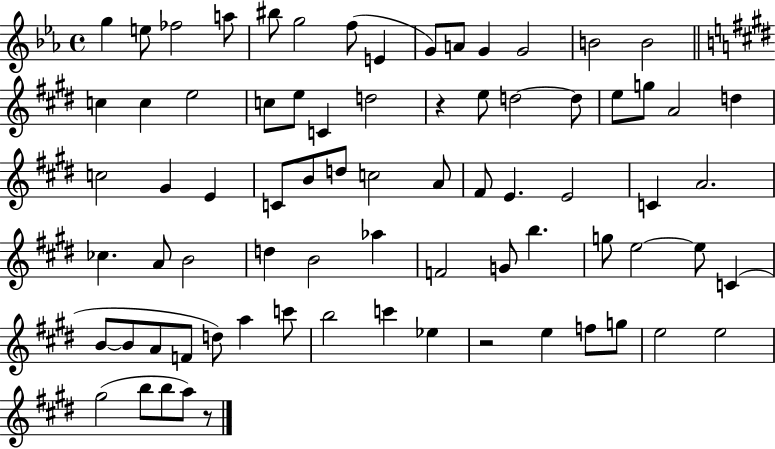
{
  \clef treble
  \time 4/4
  \defaultTimeSignature
  \key ees \major
  g''4 e''8 fes''2 a''8 | bis''8 g''2 f''8( e'4 | g'8) a'8 g'4 g'2 | b'2 b'2 | \break \bar "||" \break \key e \major c''4 c''4 e''2 | c''8 e''8 c'4 d''2 | r4 e''8 d''2~ d''8 | e''8 g''8 a'2 d''4 | \break c''2 gis'4 e'4 | c'8 b'8 d''8 c''2 a'8 | fis'8 e'4. e'2 | c'4 a'2. | \break ces''4. a'8 b'2 | d''4 b'2 aes''4 | f'2 g'8 b''4. | g''8 e''2~ e''8 c'4( | \break b'8~ b'8 a'8 f'8 d''8) a''4 c'''8 | b''2 c'''4 ees''4 | r2 e''4 f''8 g''8 | e''2 e''2 | \break gis''2( b''8 b''8 a''8) r8 | \bar "|."
}